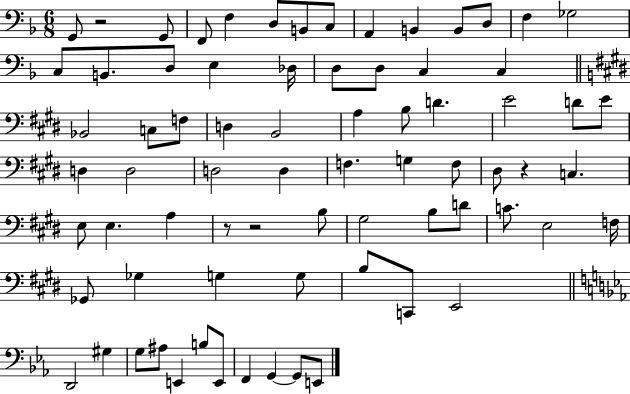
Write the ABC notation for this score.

X:1
T:
M:6/8
L:1/8
K:F clef=bass
G,, z4 G,, | F,, F,2 D, =B,, C, | A,,2 =B,,2 =B,, D, | F,2 _G,4 |
C, =B,,3/2 D, E,2 _D,/2 | D, D, C,2 C,2 ||
K:E clef=bass
_B,,4 =C, =F, | =D,2 B,,4 | A,2 B, =D3 | E4 =D E |
=D,2 =D,4 | =D,4 =D,2 | =F,3 =G,2 =F, | D, z2 =C,3 |
E, E,3 A,2 | z z4 B, | G,4 B, =D | =C3/2 E,4 =F,/2 |
_G,, _G,2 =G,2 =G, | B, =C,, E,,4 ||
K:Cm clef=bass
D,,4 ^G,2 | G, ^A, =E,,2 =B, =E,, | F,,2 G,,2- G,, =E,, |]